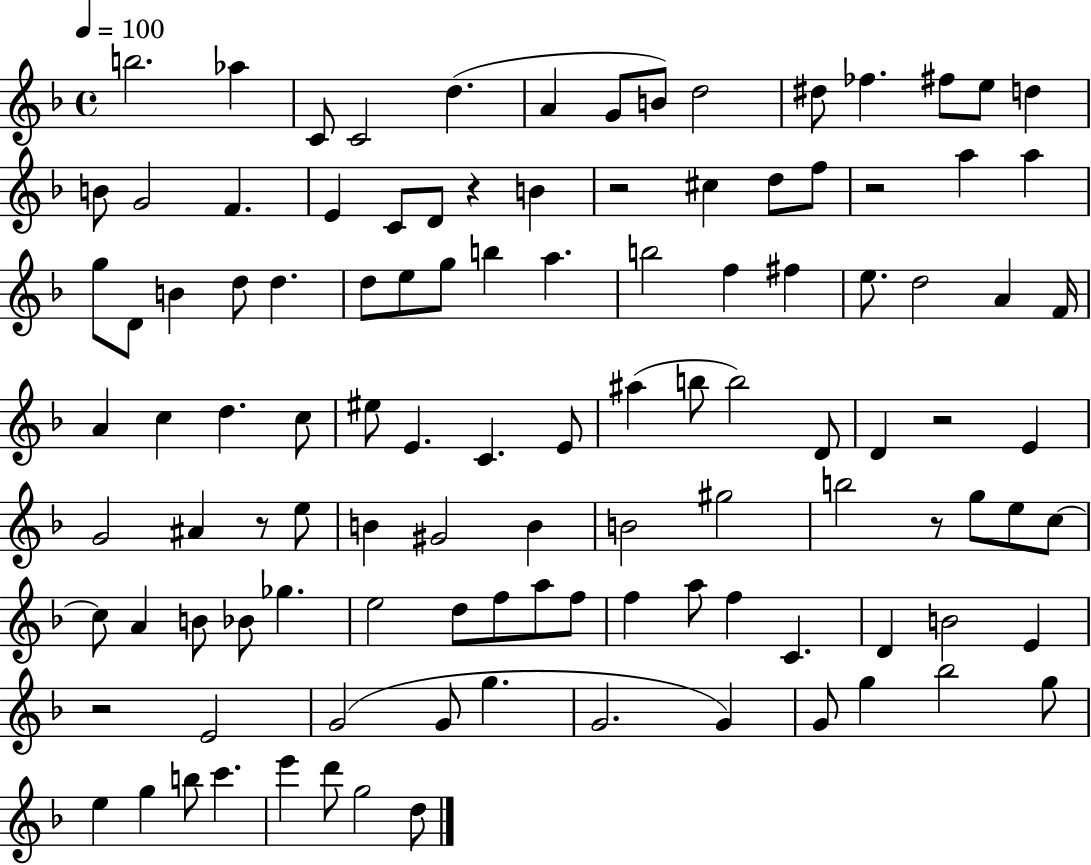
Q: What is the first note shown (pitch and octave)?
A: B5